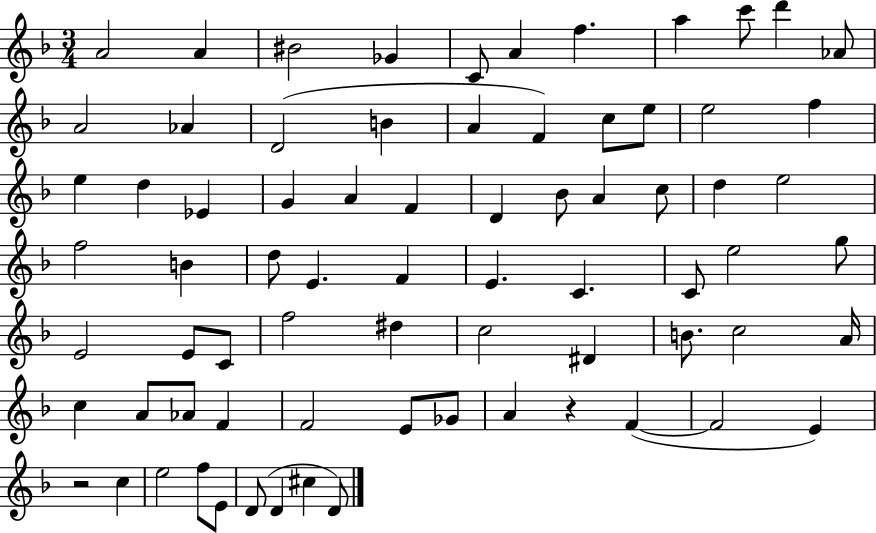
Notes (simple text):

A4/h A4/q B#4/h Gb4/q C4/e A4/q F5/q. A5/q C6/e D6/q Ab4/e A4/h Ab4/q D4/h B4/q A4/q F4/q C5/e E5/e E5/h F5/q E5/q D5/q Eb4/q G4/q A4/q F4/q D4/q Bb4/e A4/q C5/e D5/q E5/h F5/h B4/q D5/e E4/q. F4/q E4/q. C4/q. C4/e E5/h G5/e E4/h E4/e C4/e F5/h D#5/q C5/h D#4/q B4/e. C5/h A4/s C5/q A4/e Ab4/e F4/q F4/h E4/e Gb4/e A4/q R/q F4/q F4/h E4/q R/h C5/q E5/h F5/e E4/e D4/e D4/q C#5/q D4/e